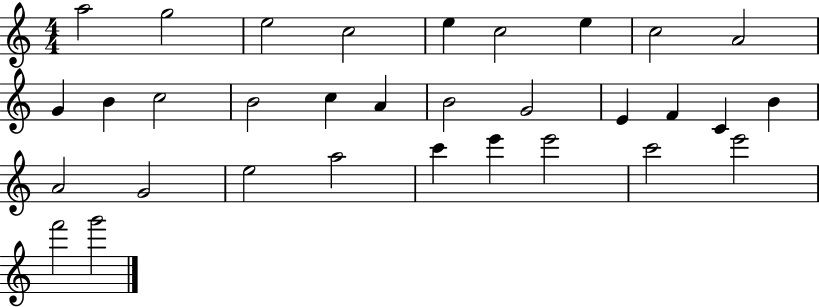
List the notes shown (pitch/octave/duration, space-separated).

A5/h G5/h E5/h C5/h E5/q C5/h E5/q C5/h A4/h G4/q B4/q C5/h B4/h C5/q A4/q B4/h G4/h E4/q F4/q C4/q B4/q A4/h G4/h E5/h A5/h C6/q E6/q E6/h C6/h E6/h F6/h G6/h